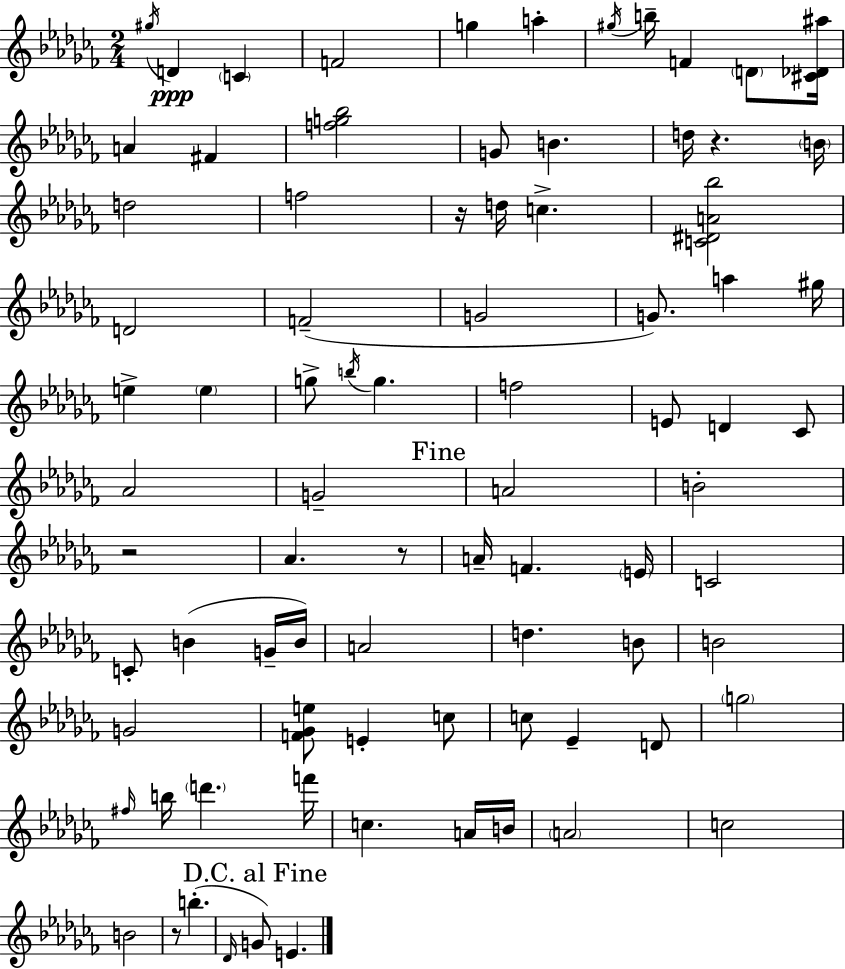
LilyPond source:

{
  \clef treble
  \numericTimeSignature
  \time 2/4
  \key aes \minor
  \acciaccatura { gis''16 }\ppp d'4 \parenthesize c'4 | f'2 | g''4 a''4-. | \acciaccatura { gis''16 } b''16-- f'4 \parenthesize d'8 <cis' des' ais''>16 | \break a'4 fis'4 | <f'' g'' bes''>2 | g'8 b'4. | d''16 r4. \parenthesize b'16 | \break d''2 | f''2 | r16 d''16 c''4.-> | <c' dis' a' bes''>2 | \break d'2 | f'2--( | g'2 | g'8.) a''4 gis''16 | \break e''4-> \parenthesize e''4 | g''8-> \acciaccatura { b''16 } g''4. | f''2 | e'8 d'4 ces'8 | \break aes'2 | g'2-- | \once \override Score.RehearsalMark.break-visibility = #begin-of-line-invisible \once \override Score.RehearsalMark.self-alignment-X = #RIGHT \mark "Fine" a'2 | b'2-. | \break r2 | aes'4. r8 | a'16-- f'4. \parenthesize e'16 | c'2 | \break c'8-. b'4( g'16-- b'16) | a'2 | d''4. b'8 | b'2 | \break g'2 | <f' ges' e''>8 e'4-. c''8 | c''8 ees'4-- d'8 | \parenthesize g''2 | \break \grace { fis''16 } b''16 \parenthesize d'''4. f'''16 | c''4. a'16 b'16 | \parenthesize a'2 | c''2 | \break b'2 | r8 b''4.-.( | \grace { des'16 } g'8) e'4. | \once \override Score.RehearsalMark.break-visibility = #begin-of-line-invisible \once \override Score.RehearsalMark.self-alignment-X = #RIGHT \mark "D.C. al Fine" \bar "|."
}